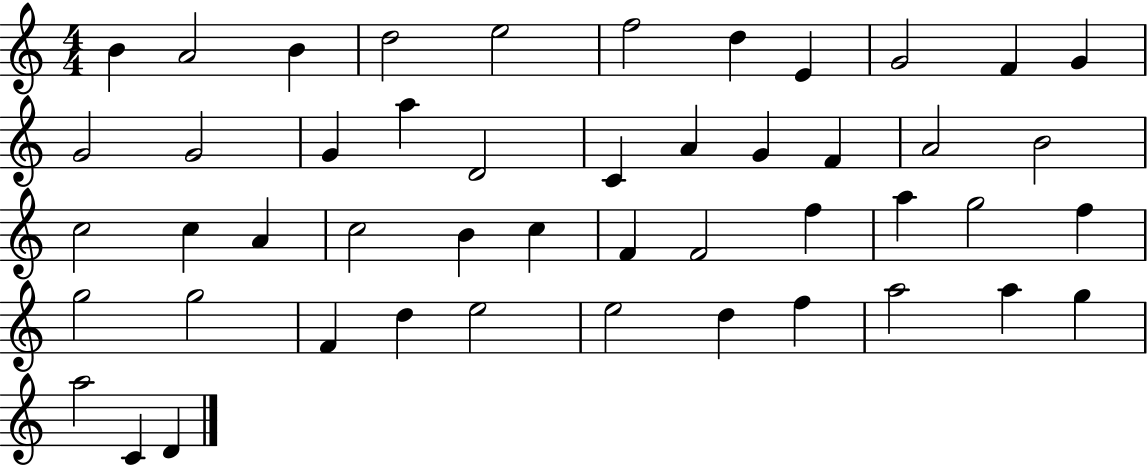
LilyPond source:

{
  \clef treble
  \numericTimeSignature
  \time 4/4
  \key c \major
  b'4 a'2 b'4 | d''2 e''2 | f''2 d''4 e'4 | g'2 f'4 g'4 | \break g'2 g'2 | g'4 a''4 d'2 | c'4 a'4 g'4 f'4 | a'2 b'2 | \break c''2 c''4 a'4 | c''2 b'4 c''4 | f'4 f'2 f''4 | a''4 g''2 f''4 | \break g''2 g''2 | f'4 d''4 e''2 | e''2 d''4 f''4 | a''2 a''4 g''4 | \break a''2 c'4 d'4 | \bar "|."
}